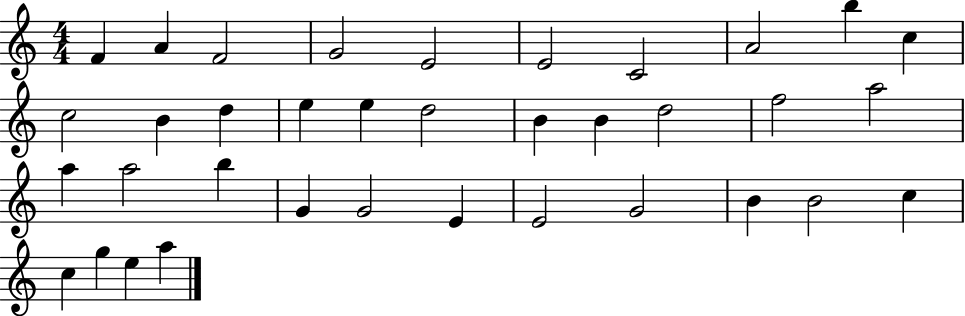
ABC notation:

X:1
T:
M:4/4
L:1/8
K:C
F2 A2 F4 | G4 E4 | E4 C4 | A4 b2 c2 |
c4 B2 d2 | e2 e2 d4 | B2 B2 d4 | f4 a4 |
a2 a4 b2 | G2 G4 E2 | E4 G4 | B2 B4 c2 |
c2 g2 e2 a2 |]